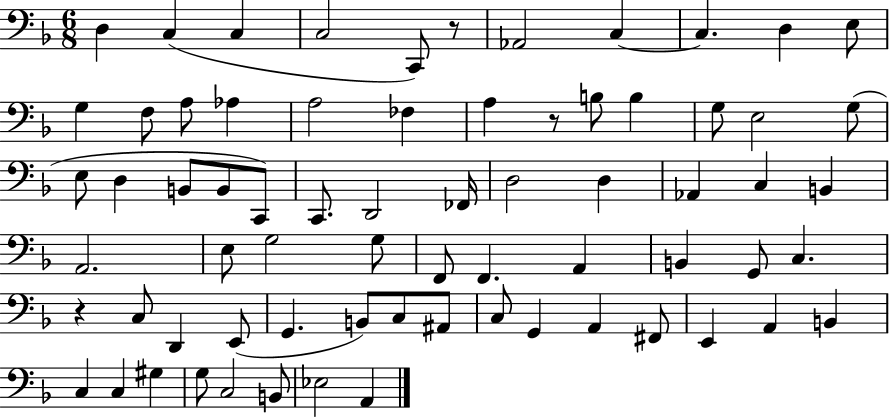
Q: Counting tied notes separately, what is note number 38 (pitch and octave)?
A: G3